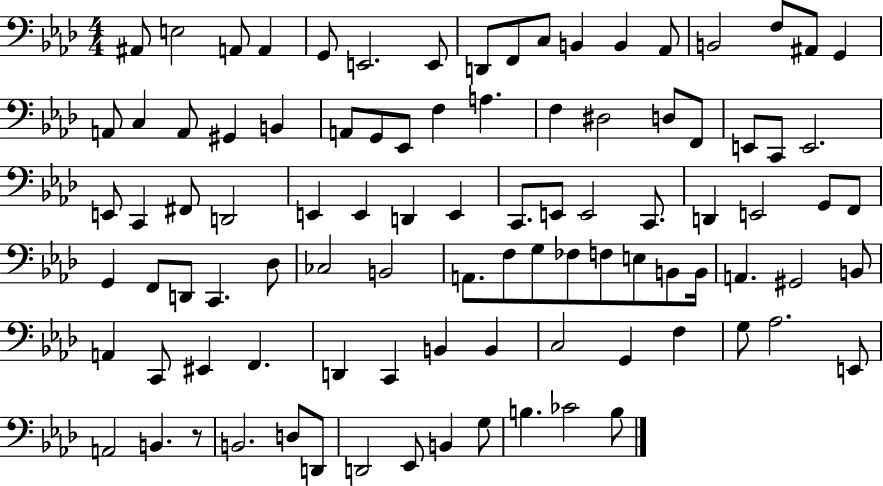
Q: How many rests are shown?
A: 1